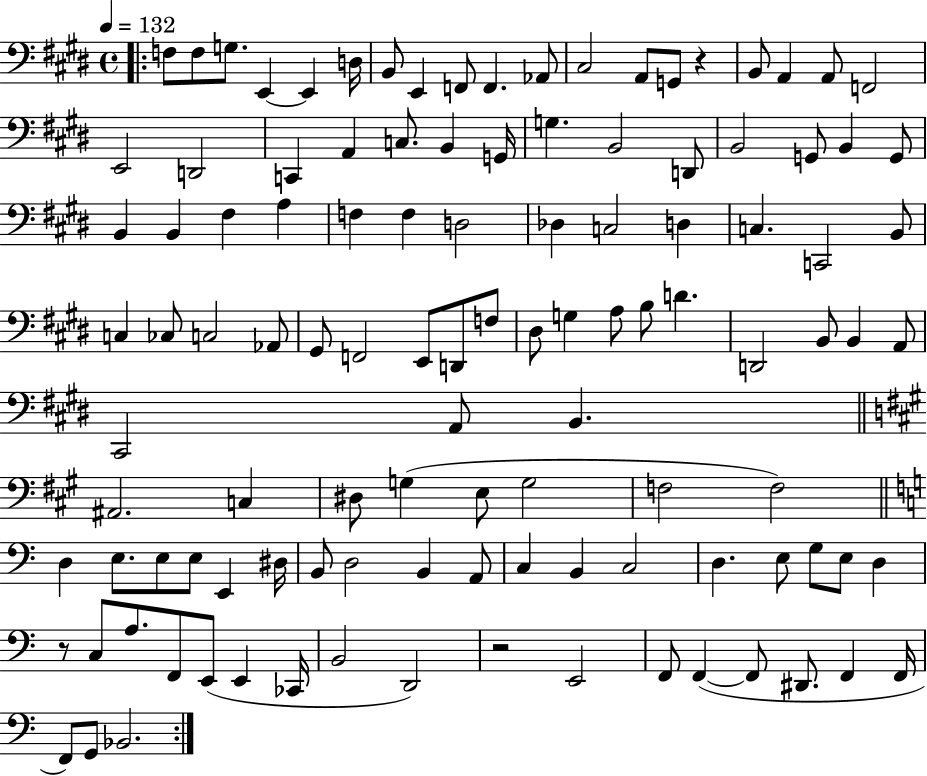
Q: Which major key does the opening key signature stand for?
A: E major